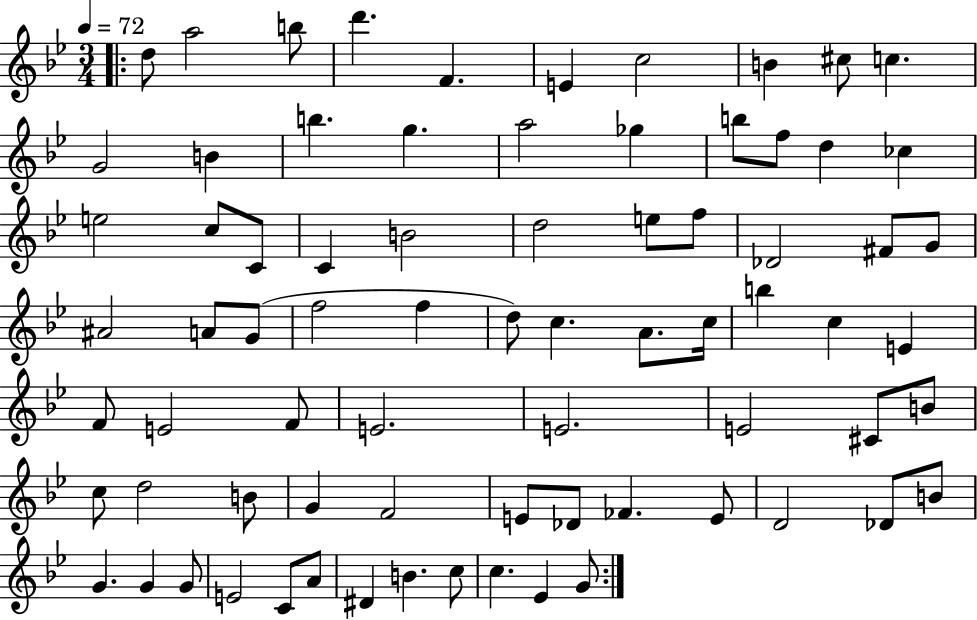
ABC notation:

X:1
T:
M:3/4
L:1/8
Q:1/4=72
K:Bb
|: d a4 =b | d'3 F3 | =E2 c4 | =B2 ^c =c3 |
G4 =B2 | =b3 g3 | a4 _g2 | =b f d2 _c2 |
=e4 c C | C2 =B4 | d4 =e f | _D4 ^F G |
^A4 =A (G | f4 f2 | d) c3 A3/2 c/2 | =b2 c2 =E2 |
F =E4 F | =E6 | =E6 | =E4 ^C =B |
c d4 =B | G2 F4 | =E _D _F3 =E | D4 _D =B |
G3 G2 G | =E4 C A | ^D2 =B3 c | c3 E2 G :|